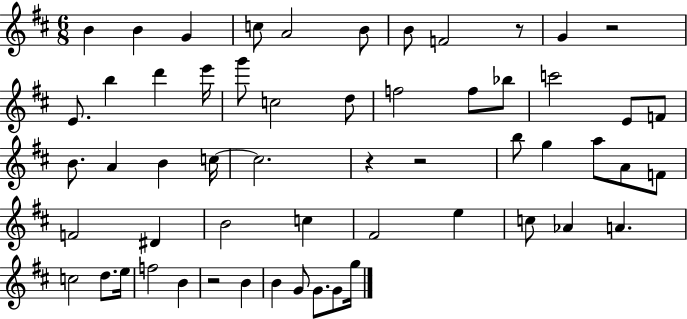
X:1
T:
M:6/8
L:1/8
K:D
B2 B2 G2 | =c A4 B | B =F4 z | G2 z4 |
E3/2 b2 d'2 e'/2 | g' =c4 d | =f4 =f _b | =c'4 E =F |
B3/2 A2 B2 =c/2- | =c6 | z2 z4 | b g2 a A =F |
=F4 ^D2 | B4 =c2 | F4 e2 | =c _A2 =A3 |
=c4 d3/2 e/2 | =f4 B2 | z4 B2 | B2 G G3/2 G g/2 |]